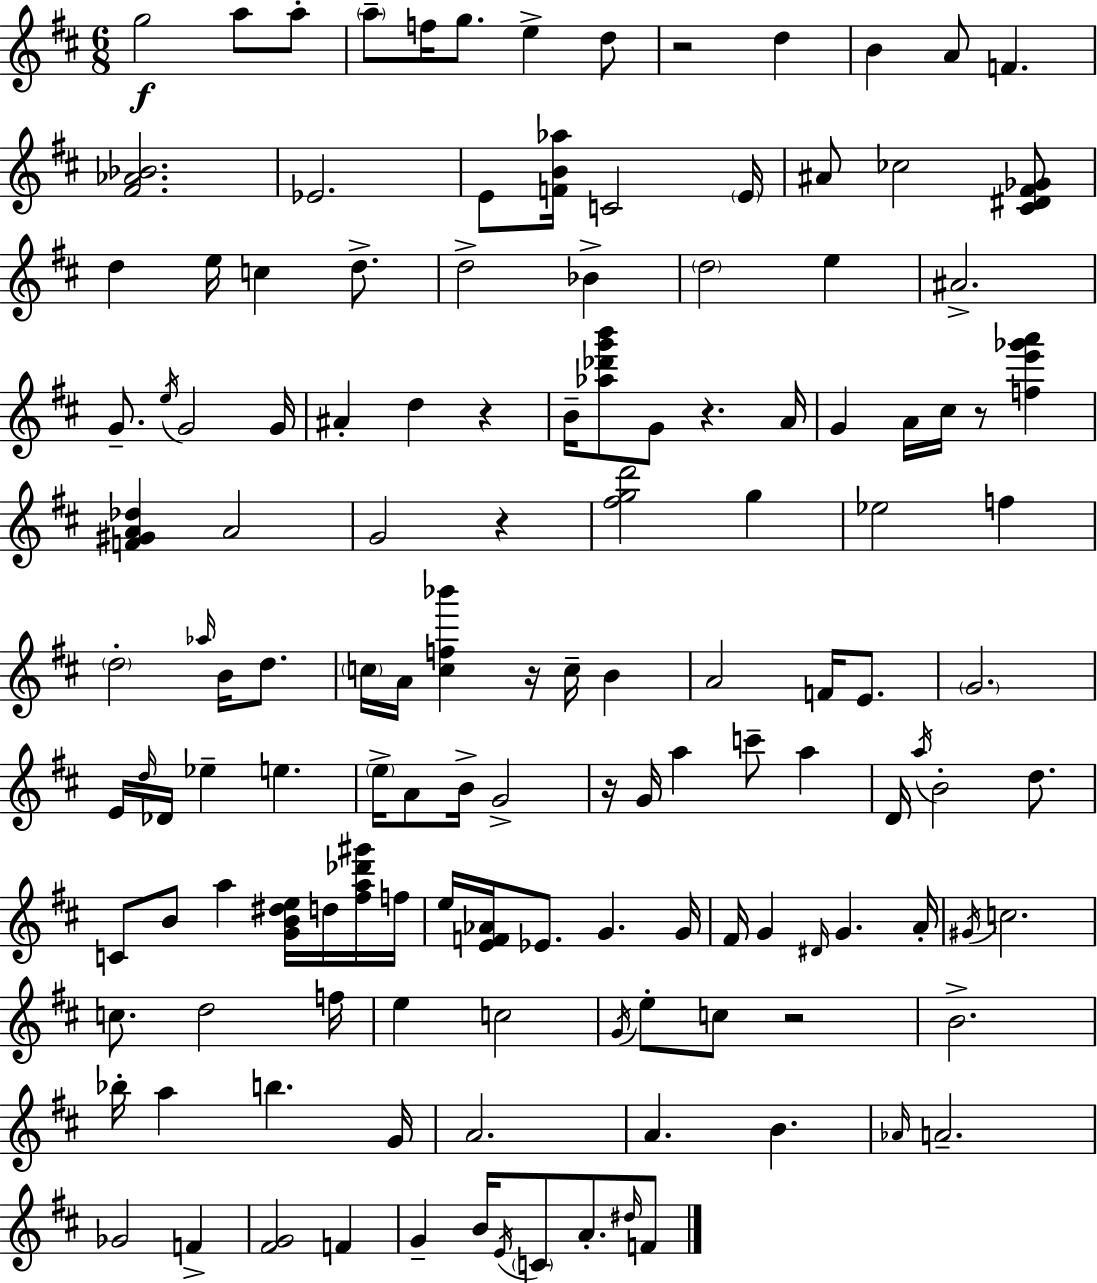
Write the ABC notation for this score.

X:1
T:
M:6/8
L:1/8
K:D
!f!g4 a .a | !tenuto!a =f/2 g3/2 !accent!e2 d | z4 d2 | B2 A =F3 |
[F_A_B]6 | _E6 | E [=FB_a]/2 =C4 E/2 | ^A _c4 [^C^DF_G] |
d2 e/2 =c2 !accent!d3/2 | !accent!d4 !accent!_B2 | d4 e2 | !accent!^A6 |
!tenuto!G3/2 {/e/2} G4 G/2 | .^A2 d2 z2 | !tenuto!B/2 [_a_d'g'b'] G z3 =A/2 | G2 A/2 c/2 z [=fe'_g'a']2 |
[=F^GA_d]2 A4 | G4 z2 | [fgd']4 g2 | _e4 =f2 |
.d4 {_a/2} B/2 d3/2 | =c/2 A/2 [=c=f_b']2 z/2 !tenuto!=c/2 =B2 | A4 =F/2 E3/2 | G6 |
E/2 {d/2} _D/2 !tenuto!_e2 =e3 | !accent!e/2 A !accent!B/2 !accent!G4 | z/2 G/2 a2 !tenuto!=c' a2 | D/2 {/a/2} .B4 d3/2 |
=C B a2 [GB^de]/2 =d/2 [fa_d'^g']/2 =f/2 | e/2 [E=F_A]/2 _E3/2 G3 G/2 | F/2 G2 {^D/2} G3 .A/2 | {/^G/2} =c6 |
=c3/2 d4 =f/2 | e2 =c4 | {/G/2} .e =c z4 | !accent!B6 |
._b/2 a2 =b3 G/2 | A6 | A3 B3 | {_A/2} !tenuto!=A6 |
_G4 !accent!=F2 | [FG]4 =F2 | !tenuto!G2 B/2 {/E/2} =C .A3/2 {^d/2} =F |]